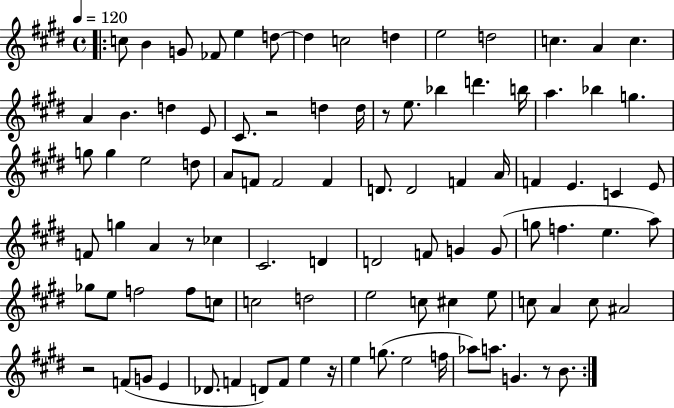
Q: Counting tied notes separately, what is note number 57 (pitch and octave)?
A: E5